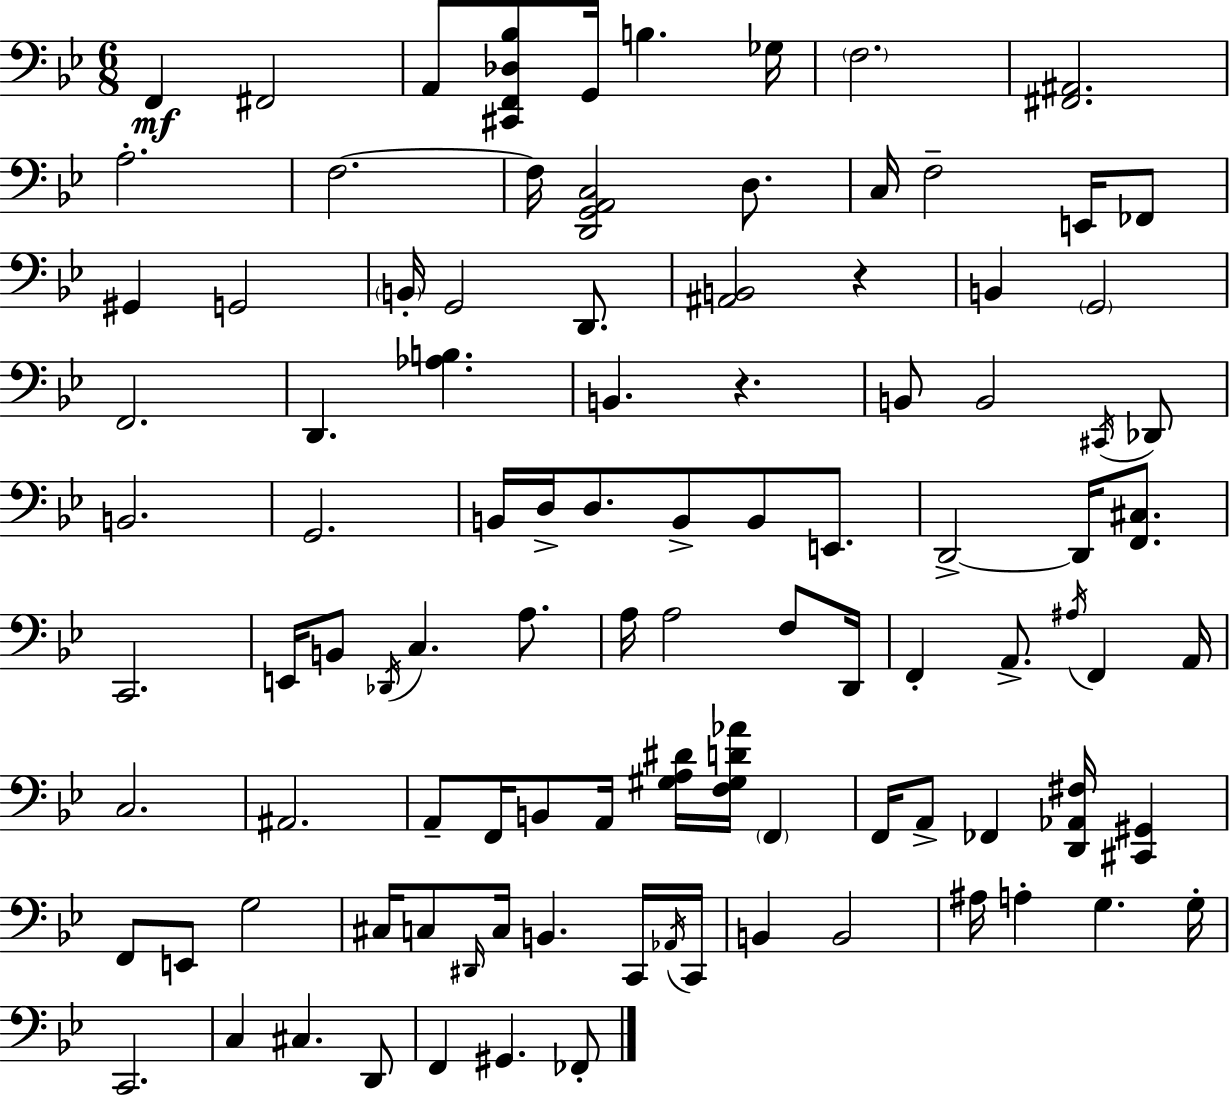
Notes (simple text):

F2/q F#2/h A2/e [C#2,F2,Db3,Bb3]/e G2/s B3/q. Gb3/s F3/h. [F#2,A#2]/h. A3/h. F3/h. F3/s [D2,G2,A2,C3]/h D3/e. C3/s F3/h E2/s Fb2/e G#2/q G2/h B2/s G2/h D2/e. [A#2,B2]/h R/q B2/q G2/h F2/h. D2/q. [Ab3,B3]/q. B2/q. R/q. B2/e B2/h {C#2/s} Db2/e B2/h. G2/h. B2/s D3/s D3/e. B2/e B2/e E2/e. D2/h D2/s [F2,C#3]/e. C2/h. E2/s B2/e {Db2/s} C3/q. A3/e. A3/s A3/h F3/e D2/s F2/q A2/e. {A#3/s} F2/q A2/s C3/h. A#2/h. A2/e F2/s B2/e A2/s [G#3,A3,D#4]/s [F3,G#3,D4,Ab4]/s F2/q F2/s A2/e Fb2/q [D2,Ab2,F#3]/s [C#2,G#2]/q F2/e E2/e G3/h C#3/s C3/e {D#2/s} C3/s B2/q. C2/s {Ab2/s} C2/s B2/q B2/h A#3/s A3/q G3/q. G3/s C2/h. C3/q C#3/q. D2/e F2/q G#2/q. Fb2/e